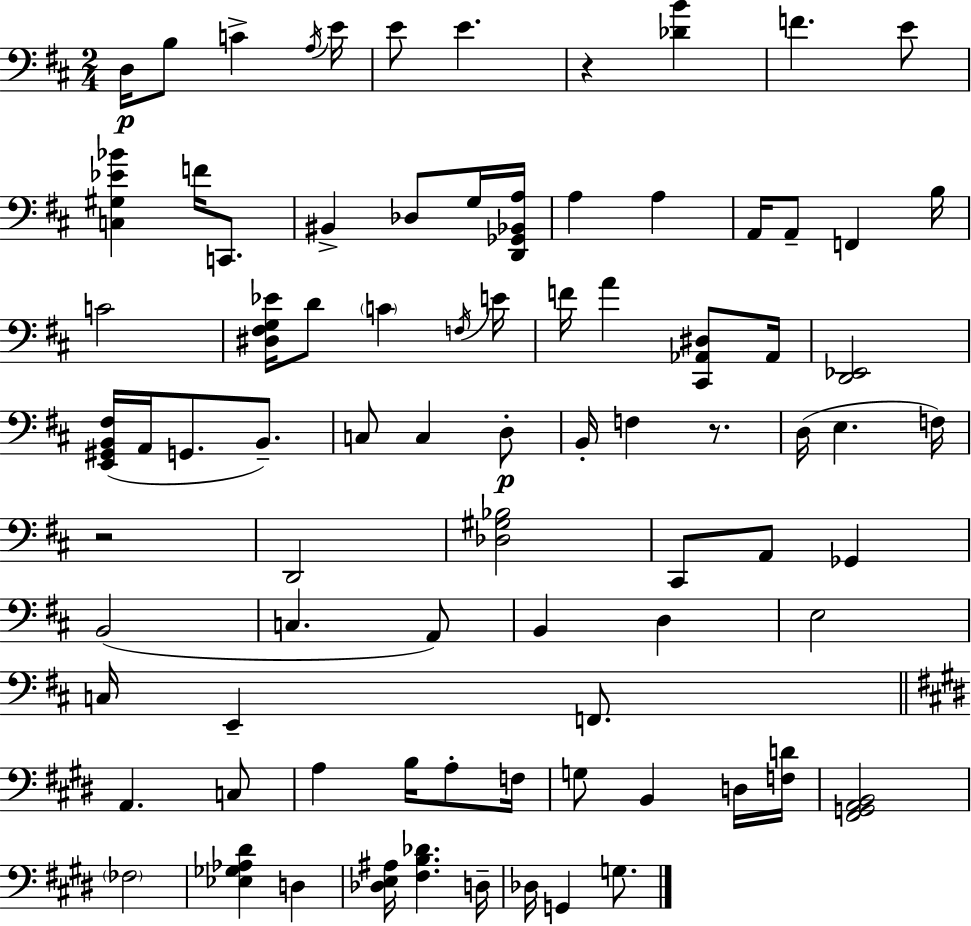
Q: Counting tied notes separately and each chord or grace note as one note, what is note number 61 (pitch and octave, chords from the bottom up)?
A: A2